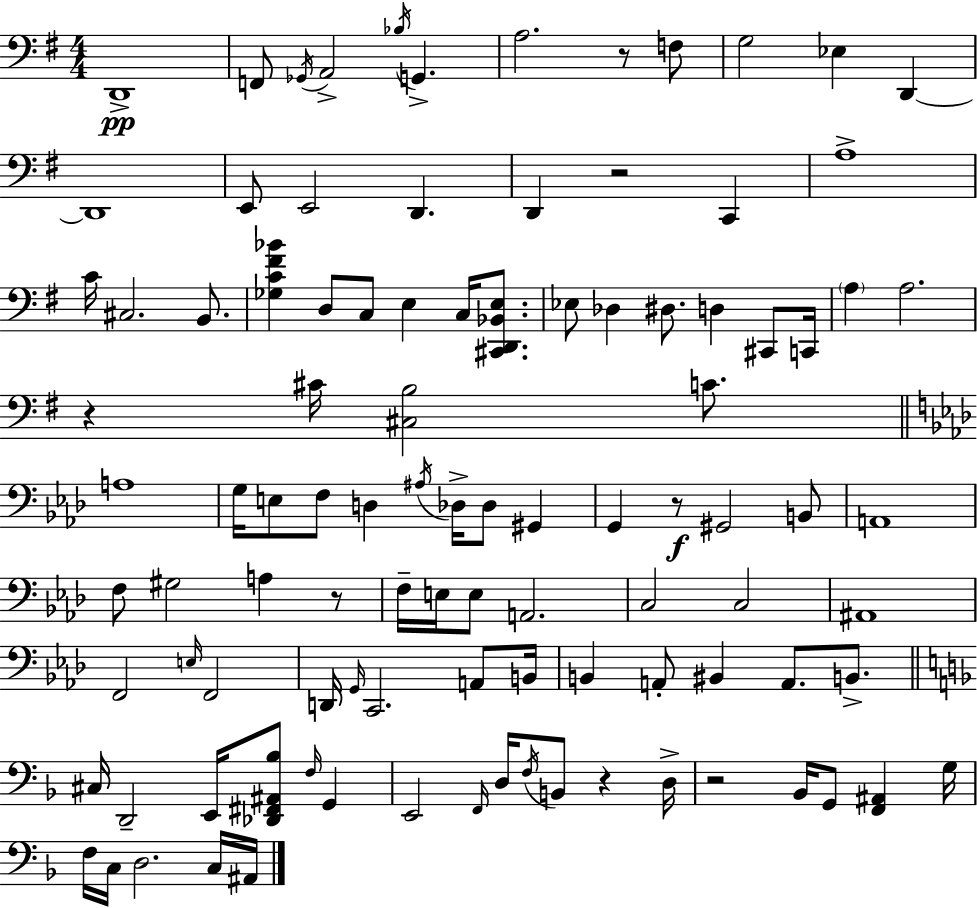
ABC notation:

X:1
T:
M:4/4
L:1/8
K:Em clef=bass
!pp!!accent!D,,8 | =F,, {/_G,,/2} !accent!A,,4 {/_B,/2} !accent!=G,,3 | A,6 z =F, | G,4 _E,2 D,,2- |
D,,8 | E,, E,,4 D,,3 | D,,2 z4 C,,2 | !accent!A,8 |
C/2 ^C,6 B,,3/2 | [_G,CF_B]2 D, C, E,2 C,/2 [^C,,D,,_B,,E,]3/2 | _E, _D,2 ^D,3/2 =D,2 ^C,, =C,,/2 | A,2 A,6 |
z2 ^C/2 [^C,B,]4 =C3/2 ||
K:Ab clef=bass
=A,8 | G,/2 =E, F, =D,2 {/^A,/2} !accent!_D,/2 _D, ^G,,2 | G,,2 !f!z ^G,,4 =B,, | =A,,8 |
F, ^G,4 =A,2 z | !tenuto!F,/2 =E,/2 =E, =A,,6 | C,4 C,4 | ^A,,8 |
F,,4 {=E,/2} F,,4 | =D,,/2 {G,,/2} C,,6 =A,, =B,,/2 | =B,,2 .=A,, ^B,,2 =A,,3/2 !accent!=B,,3/2 ||
K:F clef=bass
^C,/2 !tenuto!D,,4 E,,/2 [_D,,^F,,^A,,B,] {=F,/2} G,,2 | E,,4 {F,,/2} D,/2 {/F,/2} =B,, z2 !accent!D,/2 | z4 B,,/2 G,, [F,,^A,,]2 G,/2 | F,/2 C,/2 D,6 C,/2 ^A,,/2 |]